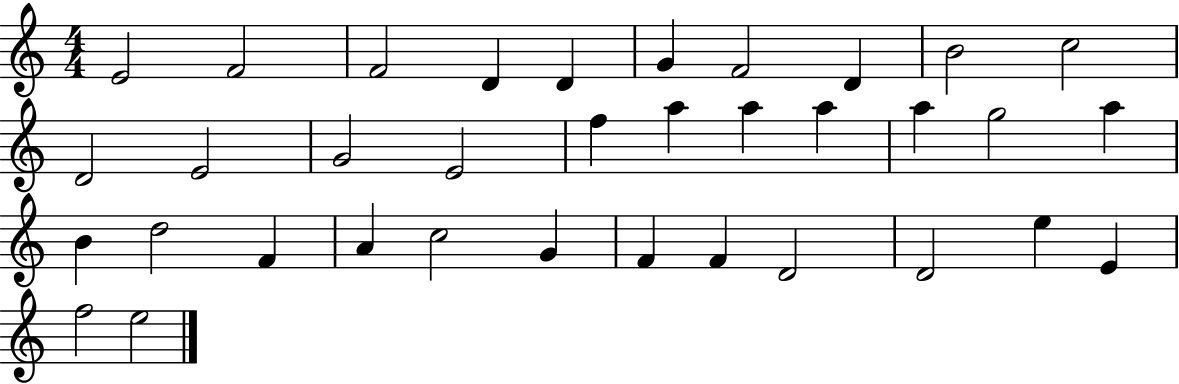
{
  \clef treble
  \numericTimeSignature
  \time 4/4
  \key c \major
  e'2 f'2 | f'2 d'4 d'4 | g'4 f'2 d'4 | b'2 c''2 | \break d'2 e'2 | g'2 e'2 | f''4 a''4 a''4 a''4 | a''4 g''2 a''4 | \break b'4 d''2 f'4 | a'4 c''2 g'4 | f'4 f'4 d'2 | d'2 e''4 e'4 | \break f''2 e''2 | \bar "|."
}